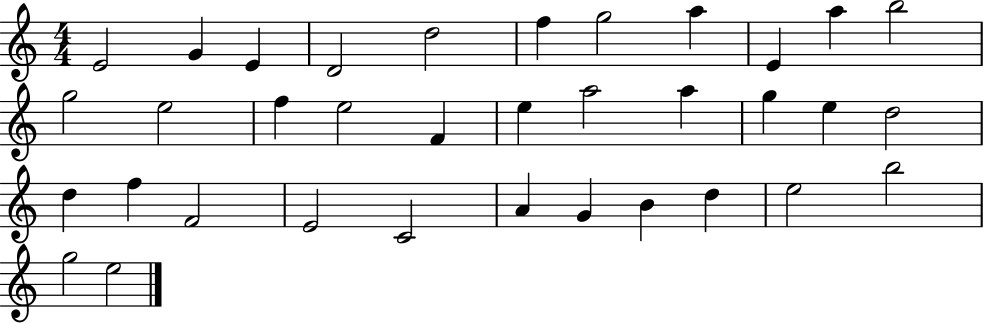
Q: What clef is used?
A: treble